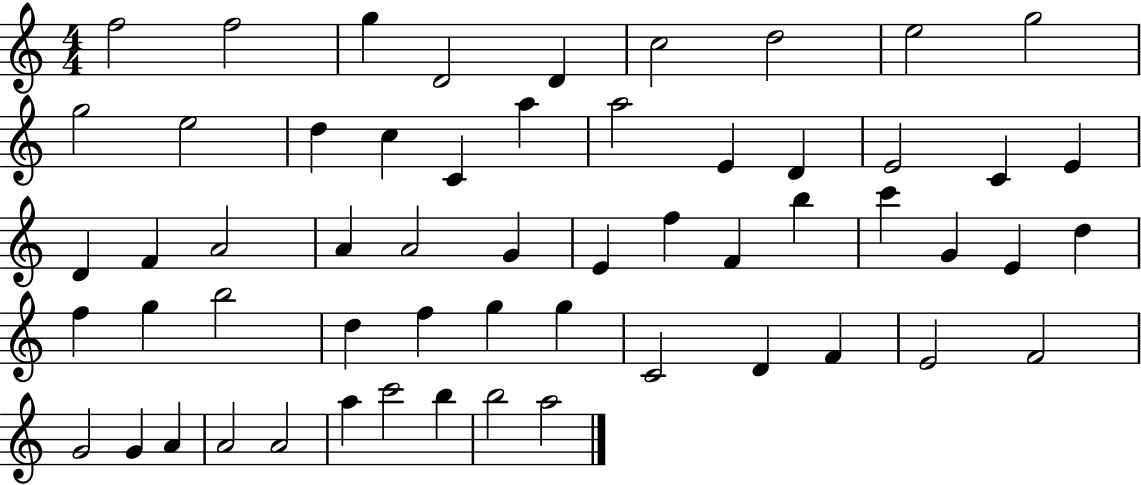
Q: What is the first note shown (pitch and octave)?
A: F5